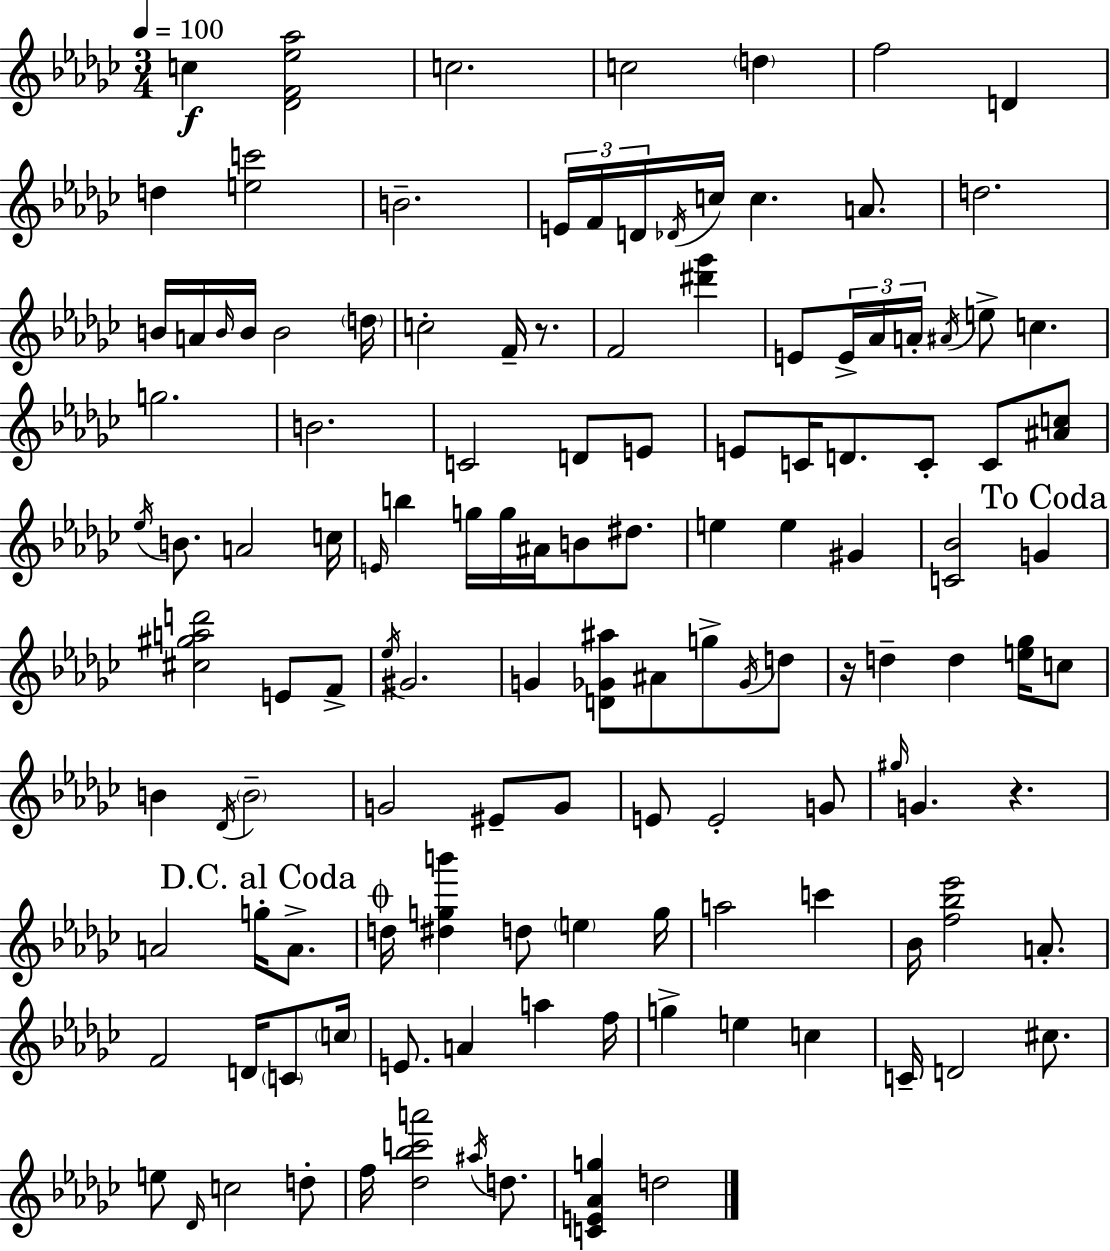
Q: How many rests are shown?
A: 3